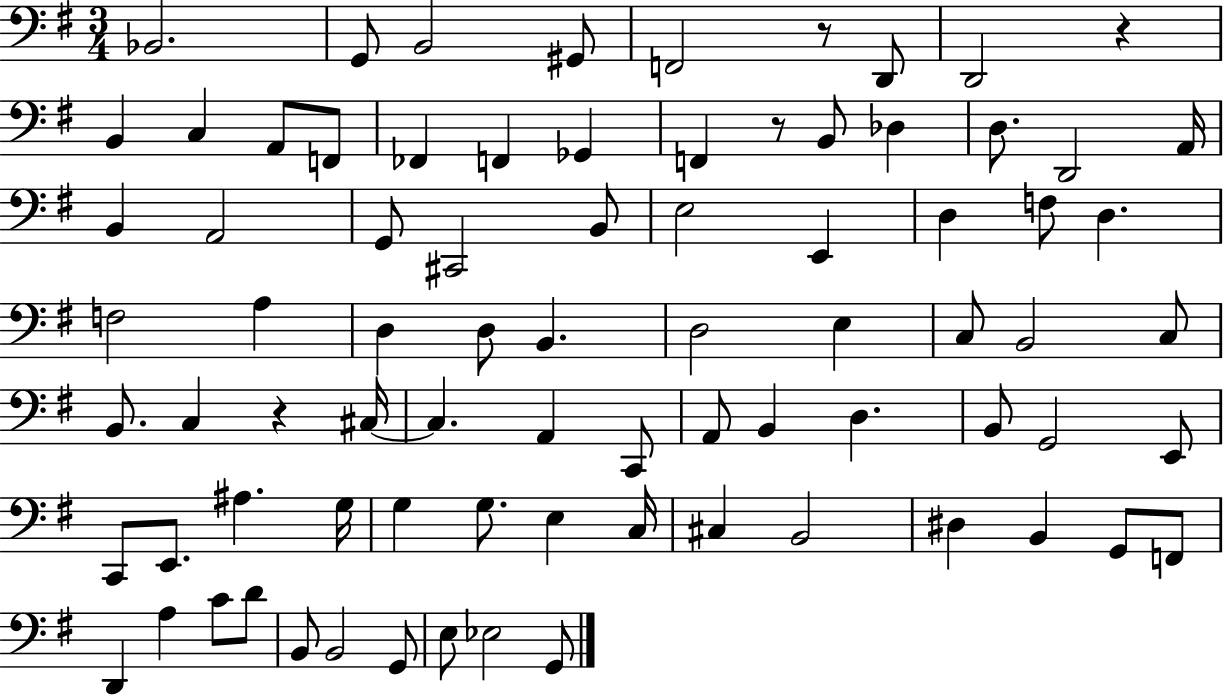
{
  \clef bass
  \numericTimeSignature
  \time 3/4
  \key g \major
  bes,2. | g,8 b,2 gis,8 | f,2 r8 d,8 | d,2 r4 | \break b,4 c4 a,8 f,8 | fes,4 f,4 ges,4 | f,4 r8 b,8 des4 | d8. d,2 a,16 | \break b,4 a,2 | g,8 cis,2 b,8 | e2 e,4 | d4 f8 d4. | \break f2 a4 | d4 d8 b,4. | d2 e4 | c8 b,2 c8 | \break b,8. c4 r4 cis16~ | cis4. a,4 c,8 | a,8 b,4 d4. | b,8 g,2 e,8 | \break c,8 e,8. ais4. g16 | g4 g8. e4 c16 | cis4 b,2 | dis4 b,4 g,8 f,8 | \break d,4 a4 c'8 d'8 | b,8 b,2 g,8 | e8 ees2 g,8 | \bar "|."
}